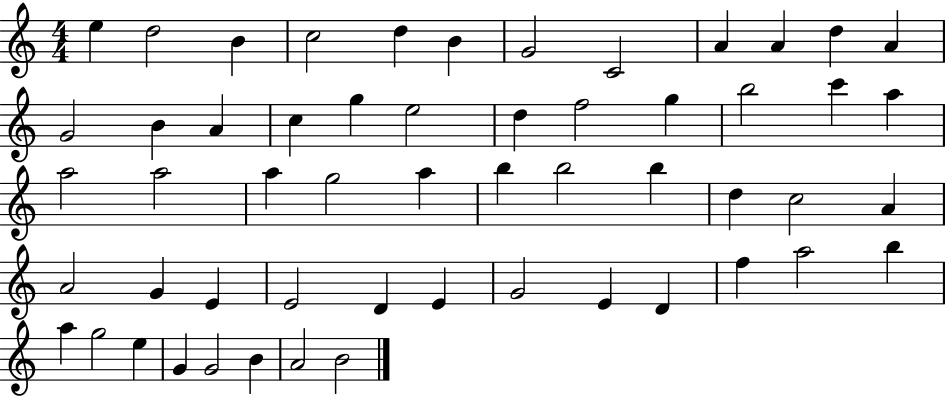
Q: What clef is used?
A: treble